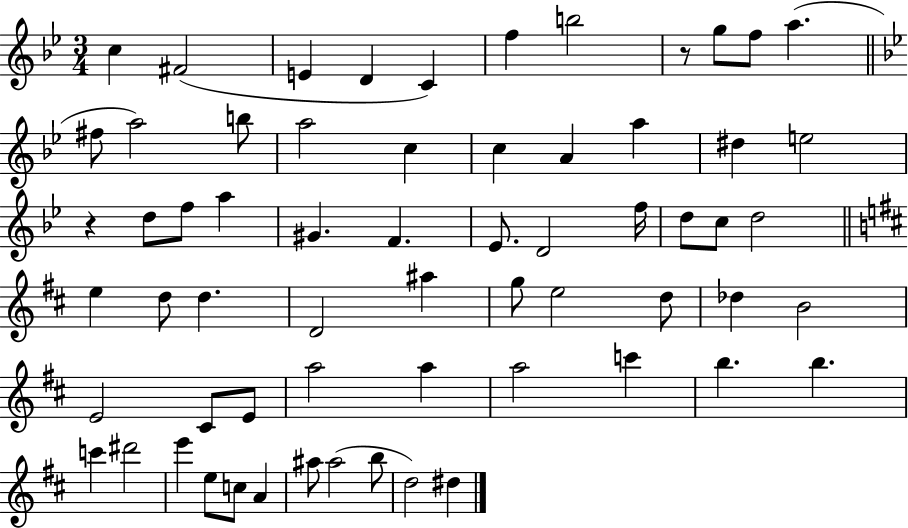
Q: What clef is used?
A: treble